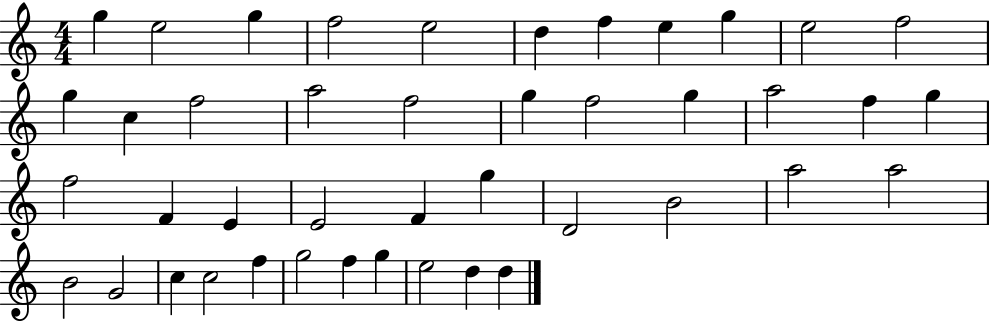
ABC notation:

X:1
T:
M:4/4
L:1/8
K:C
g2 e4 g2 | f4 e4 | d2 f2 e2 g2 | e4 f4 |
g2 c2 f4 | a4 f4 | g2 f4 g2 | a4 f2 g2 |
f4 F2 E2 | E4 F2 g2 | D4 B4 | a4 a4 |
B4 G4 | c2 c4 f2 | g4 f2 g2 | e4 d2 d2 |]